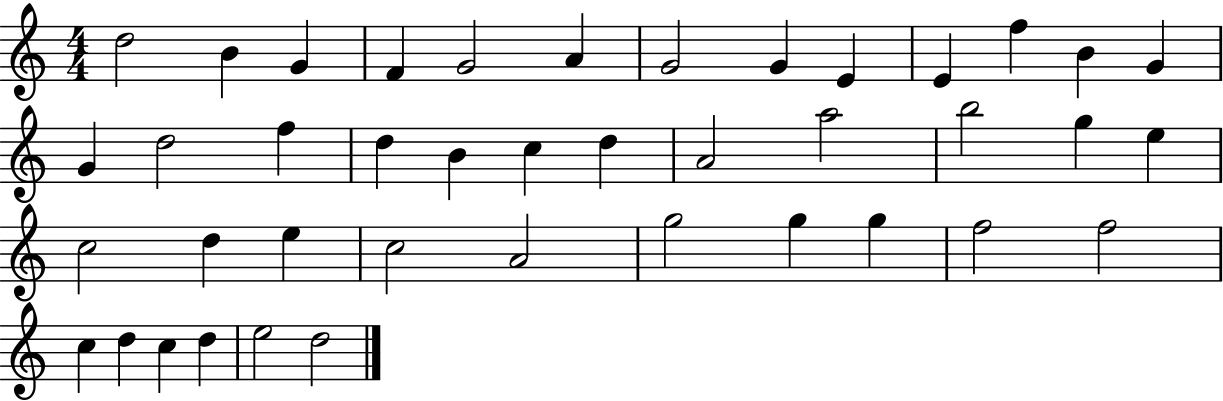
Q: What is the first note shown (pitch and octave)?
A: D5